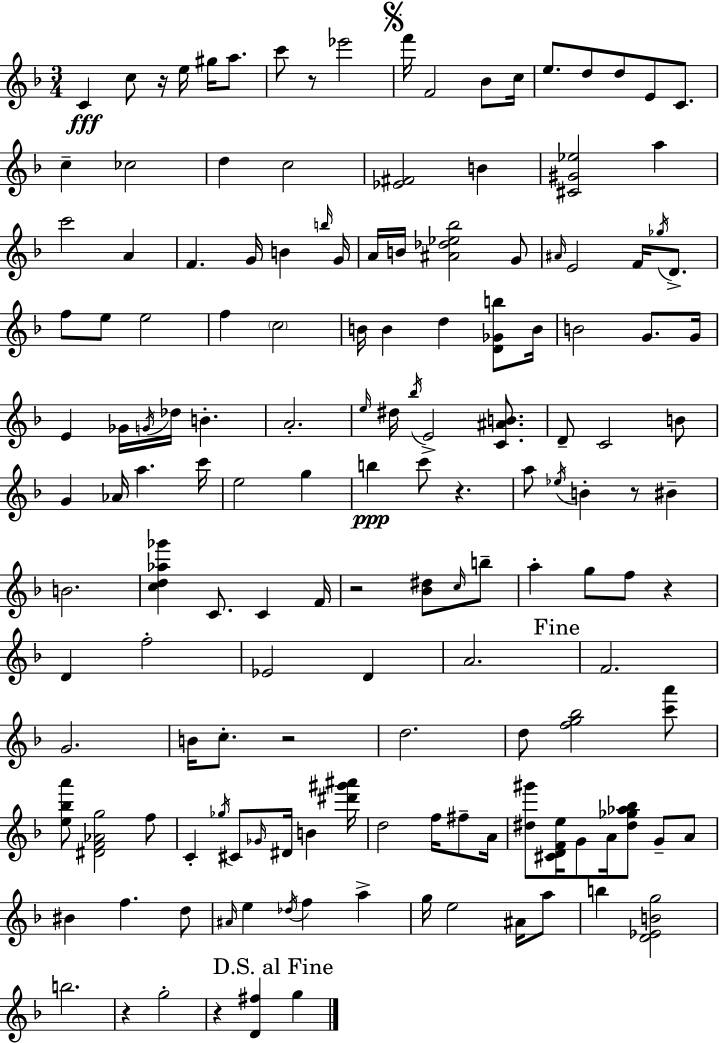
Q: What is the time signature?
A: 3/4